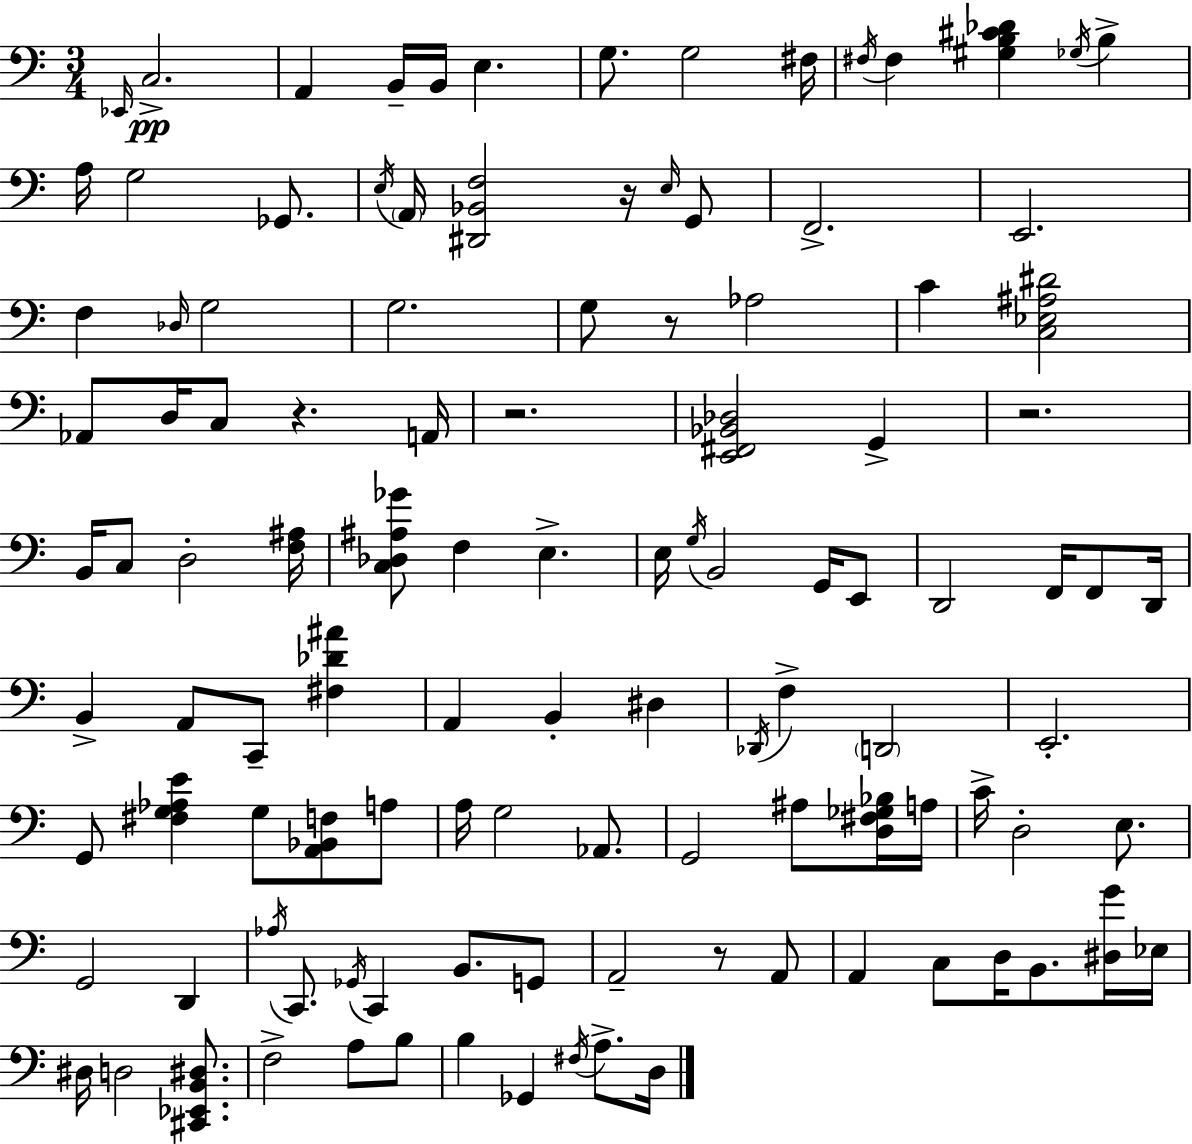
X:1
T:
M:3/4
L:1/8
K:Am clef=bass
{_E,,/2} !pp!!accent!C,6 | A,,2 !tenuto!B,,/2 B,,/2 E,3 | G,3/2 G,4 ^F,/2 | {/^F,/2} ^F,2 [^G,B,^C_D]2 {/_G,/2} !accent!B,2 |
A,/2 G,4 _G,,3/2 | {/E,/2} A,,/2 [^D,,_B,,F,]4 z/2 {E,/2} G,, | !accent!F,,6 | E,,6 |
F,2 {_D,/2} G,4 | G,6 | G, z _A,4 | C2 [C,_E,^A,^D]4 |
_A,, D,/2 C, z3 =A,,/2 | z6 | [E,,^F,,_B,,_D,]4 !accent!G,,2 | z6 |
B,,/2 C, .D,4 [F,^A,]/2 | [C,_D,^A,_G] F,2 !accent!E,3 | E,/2 {/G,/2} B,,4 G,,/2 E,, | D,,4 F,,/2 F,, D,,/2 |
!accent!B,,2 A,, !tenuto!C,, [^F,_D^A]2 | A,,2 .B,,2 ^D,2 | {/_D,,/2} !accent!F,2 =D,,4 | .E,,6 |
G,, [^F,G,_A,E]2 G, [=A,,_B,,=F,] =A, | A,/2 G,4 _A,,3/2 | G,,4 ^A, [D,^F,_G,_B,]/2 =A,/2 | !accent!C/2 .D,4 E,3/2 |
G,,4 D,,2 | {/_A,/2} C,,3/2 {/_G,,/2} C,,2 B,,3/2 =G,, | !tenuto!A,,4 z A,, | A,,2 C, D,/2 B,,3/2 [^D,G]/2 _E,/2 |
^D,/2 =D,4 [^C,,_E,,B,,^D,]3/2 | !accent!F,4 A, B, | B,2 _G,,2 {/^F,/2} !accent!A,3/2 D,/2 |]